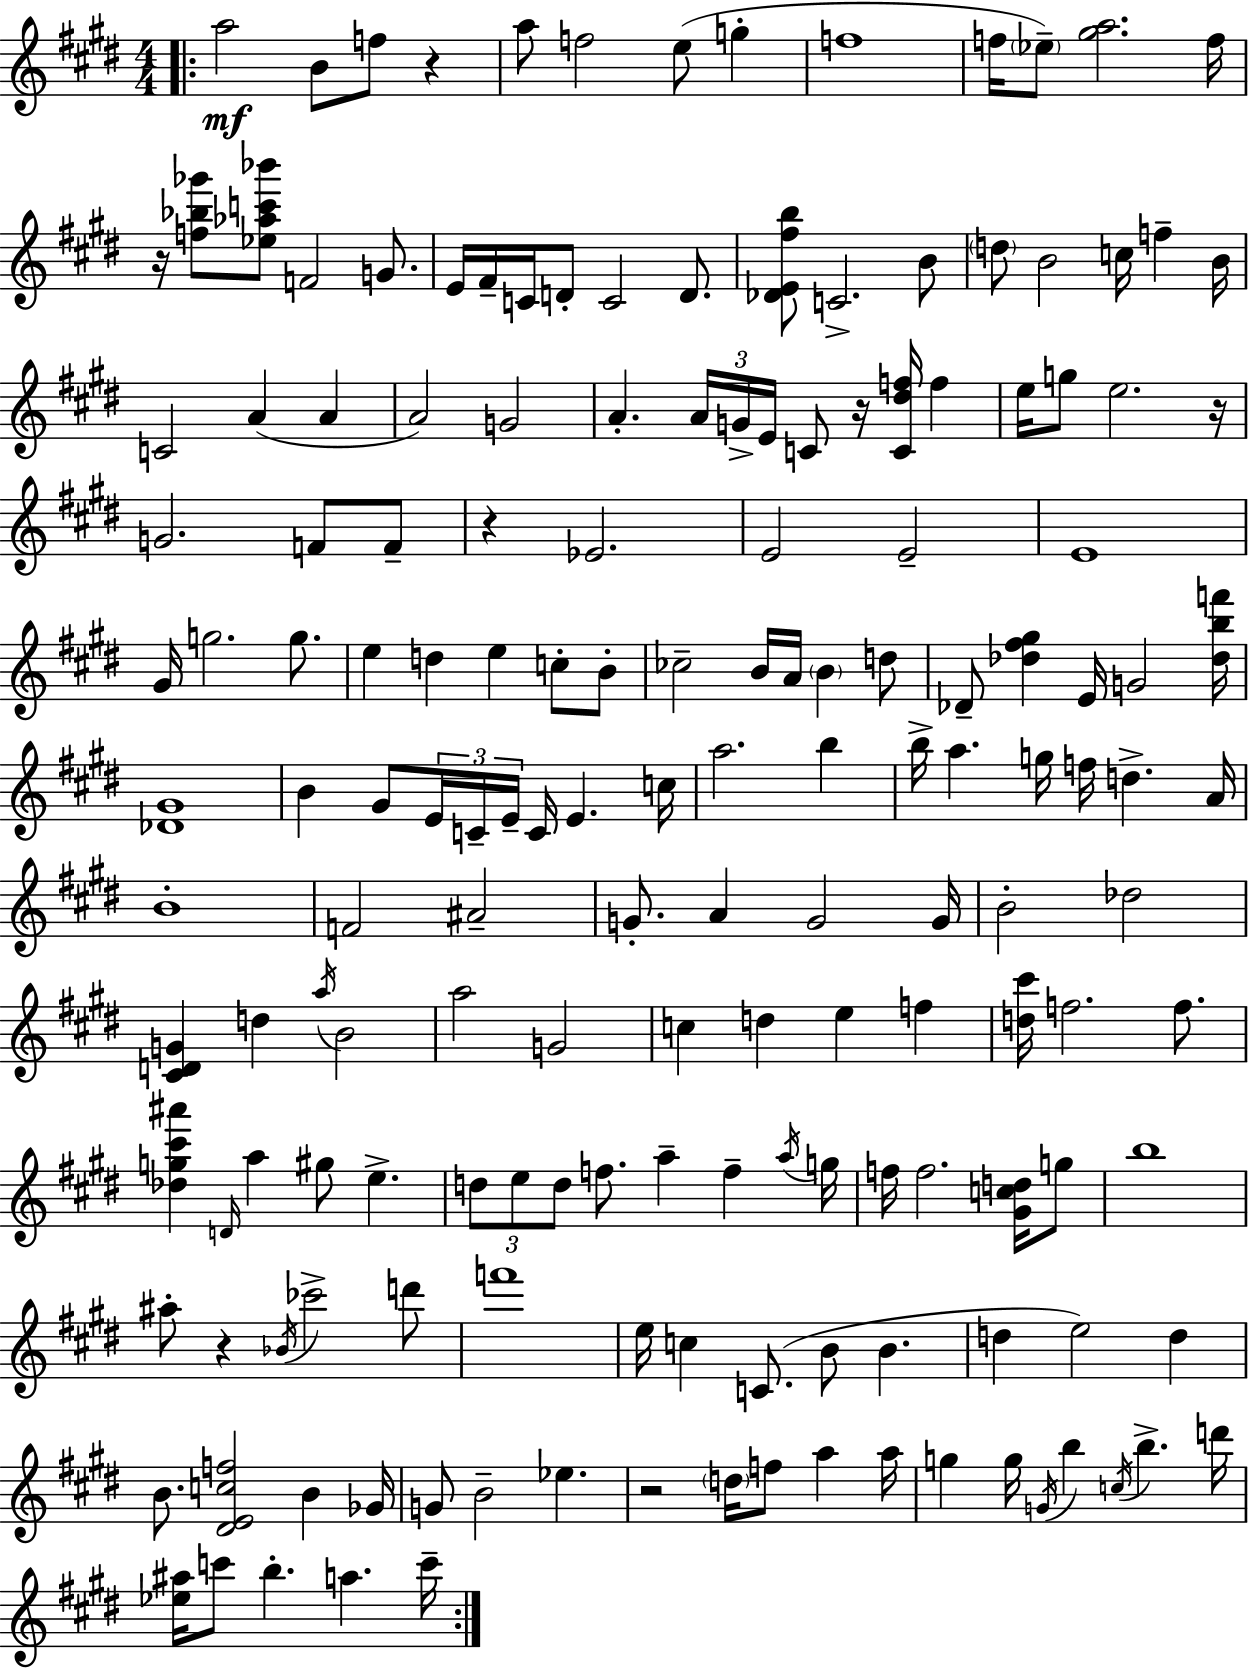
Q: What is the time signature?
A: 4/4